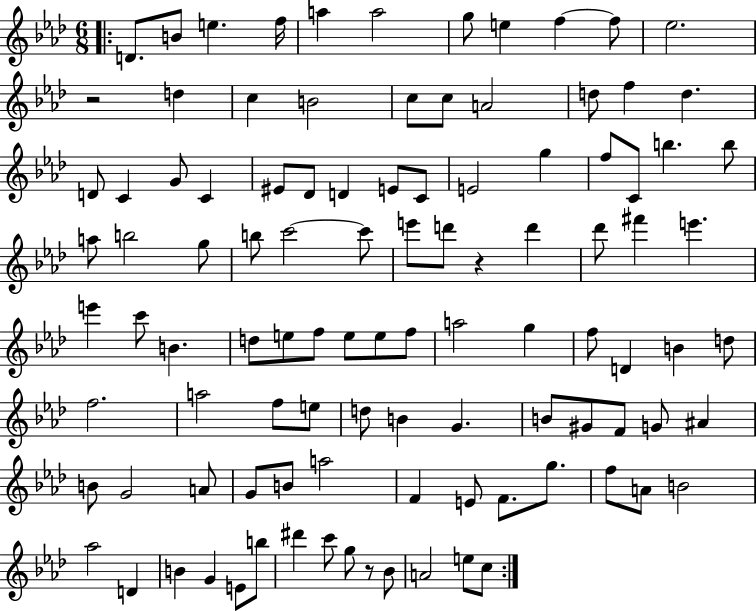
D4/e. B4/e E5/q. F5/s A5/q A5/h G5/e E5/q F5/q F5/e Eb5/h. R/h D5/q C5/q B4/h C5/e C5/e A4/h D5/e F5/q D5/q. D4/e C4/q G4/e C4/q E#4/e Db4/e D4/q E4/e C4/e E4/h G5/q F5/e C4/e B5/q. B5/e A5/e B5/h G5/e B5/e C6/h C6/e E6/e D6/e R/q D6/q Db6/e F#6/q E6/q. E6/q C6/e B4/q. D5/e E5/e F5/e E5/e E5/e F5/e A5/h G5/q F5/e D4/q B4/q D5/e F5/h. A5/h F5/e E5/e D5/e B4/q G4/q. B4/e G#4/e F4/e G4/e A#4/q B4/e G4/h A4/e G4/e B4/e A5/h F4/q E4/e F4/e. G5/e. F5/e A4/e B4/h Ab5/h D4/q B4/q G4/q E4/e B5/e D#6/q C6/e G5/e R/e Bb4/e A4/h E5/e C5/e